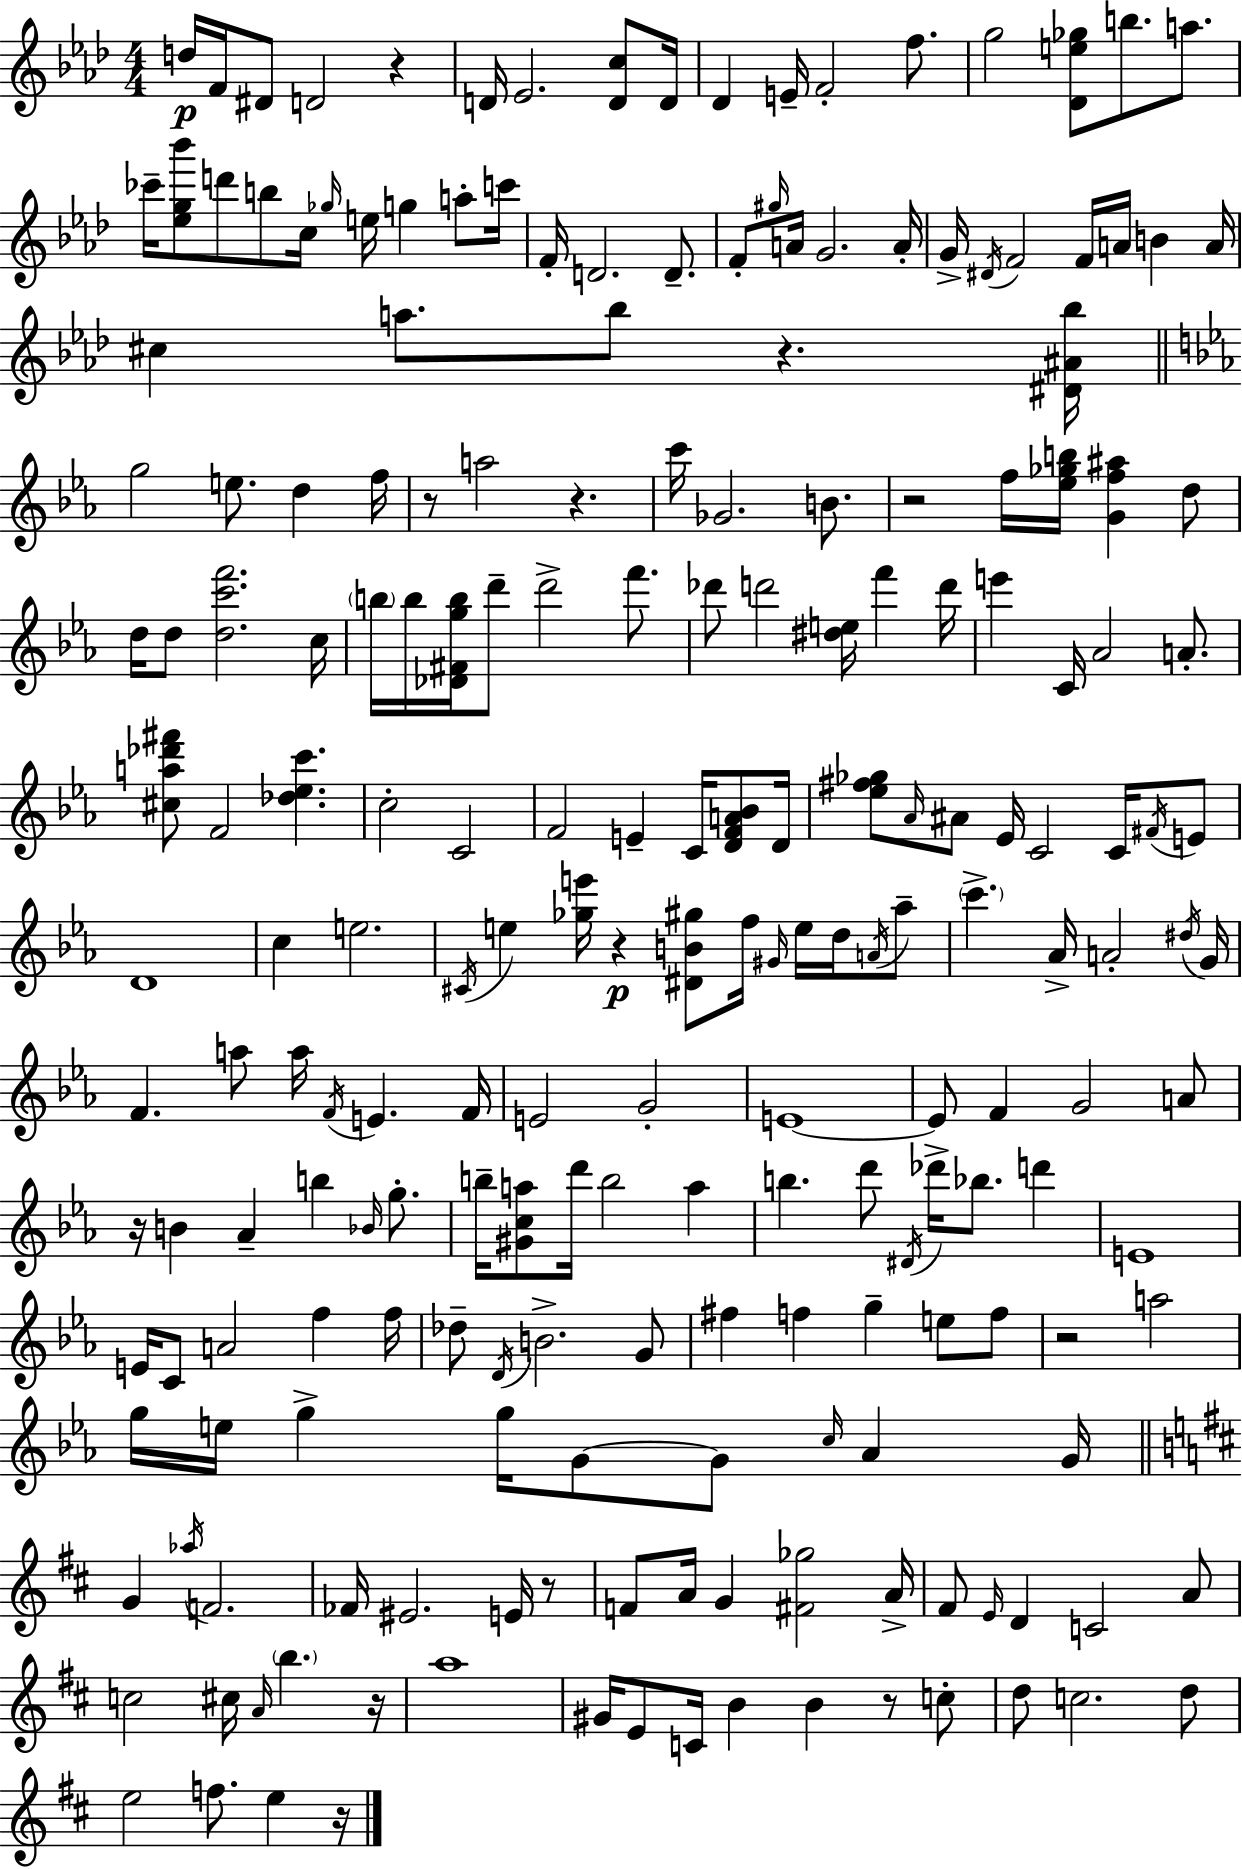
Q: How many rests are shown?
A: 12